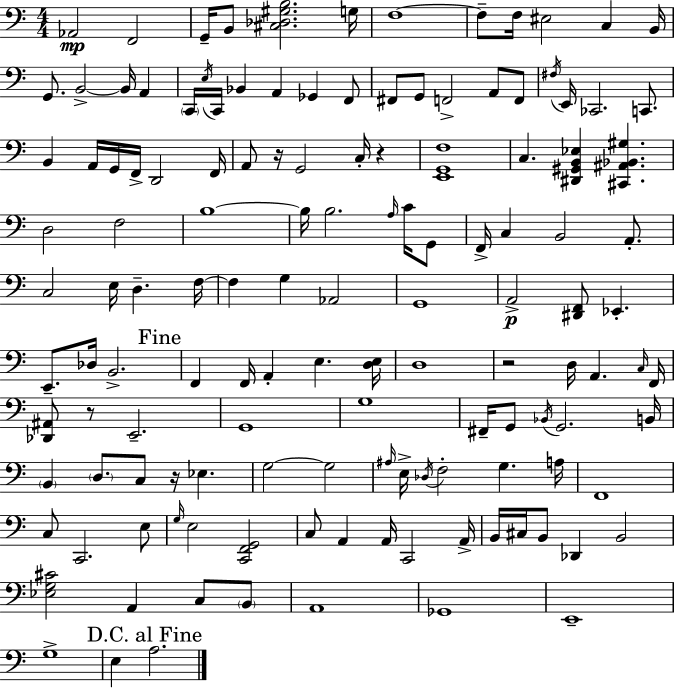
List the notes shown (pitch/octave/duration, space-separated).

Ab2/h F2/h G2/s B2/e [C#3,Db3,G#3,B3]/h. G3/s F3/w F3/e F3/s E#3/h C3/q B2/s G2/e. B2/h B2/s A2/q C2/s {E3/s} C2/s Bb2/q A2/q Gb2/q F2/e F#2/e G2/e F2/h A2/e F2/e {F#3/s} E2/s Cb2/h. C2/e. B2/q A2/s G2/s F2/s D2/h F2/s A2/e R/s G2/h C3/s R/q [E2,G2,F3]/w C3/q. [D#2,G#2,B2,Eb3]/q [C#2,A#2,Bb2,G#3]/q. D3/h F3/h B3/w B3/s B3/h. {A3/s} C4/s G2/e F2/s C3/q B2/h A2/e. C3/h E3/s D3/q. F3/s F3/q G3/q Ab2/h G2/w A2/h [D#2,F2]/e Eb2/q. E2/e. Db3/s B2/h. F2/q F2/s A2/q E3/q. [D3,E3]/s D3/w R/h D3/s A2/q. {C3/s} F2/s [Db2,A#2]/e R/e E2/h. G2/w G3/w F#2/s G2/e {Bb2/s} G2/h. B2/s B2/q D3/e. C3/e R/s Eb3/q. G3/h G3/h {A#3/s} E3/s {Db3/s} F3/h G3/q. A3/s F2/w C3/e C2/h. E3/e {G3/s} E3/h [C2,F2,G2]/h C3/e A2/q A2/s C2/h A2/s B2/s C#3/s B2/e Db2/q B2/h [Eb3,G3,C#4]/h A2/q C3/e B2/e A2/w Gb2/w E2/w G3/w E3/q A3/h.